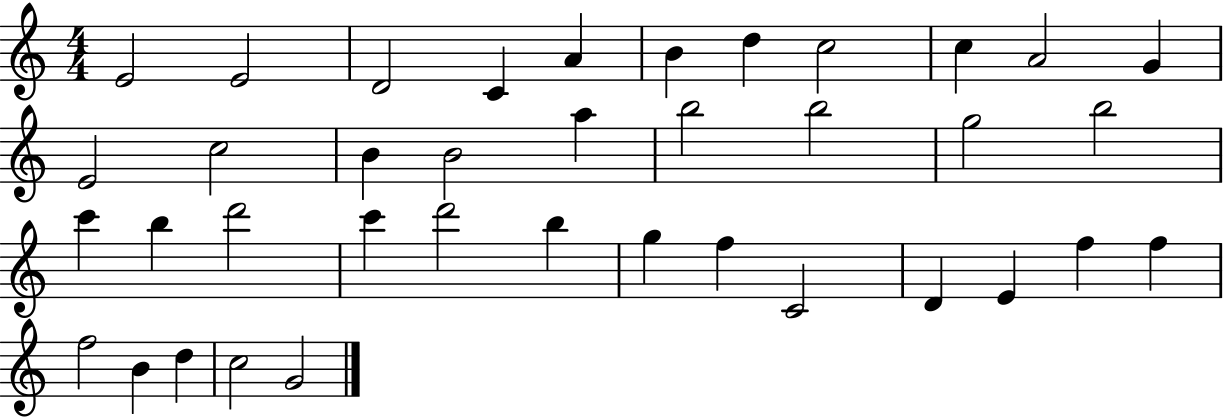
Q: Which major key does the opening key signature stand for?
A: C major